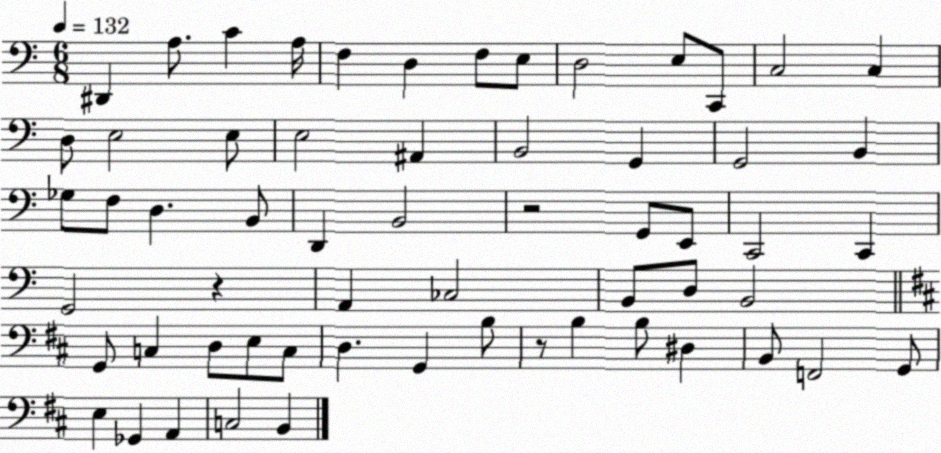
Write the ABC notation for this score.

X:1
T:
M:6/8
L:1/8
Q:1/4=132
K:C clef=bass
^D,,2 A,3/2 C2 A,/2 | F,2 D,2 F, E, | D,4 E, C,, | C,4 C,2 |
D, E,4 E, | E,4 ^A,,2 | B,,4 G,,2 | G,,4 B,,2 |
_G, F, D,3 B,, | D,,2 B,,4 | z4 G,, E,, | C,,4 C,,2 |
G,,4 z2 | A,,2 _C,4 | B,, D, B,,4 ||
K:D clef=bass
G,, =C,2 D, E, =C, | D,3 G,,2 B, | z B,2 B, ^D,2 | B,, =F,,4 G,, |
E,2 _G,,2 A,,2 | =C,4 B,,2 |]